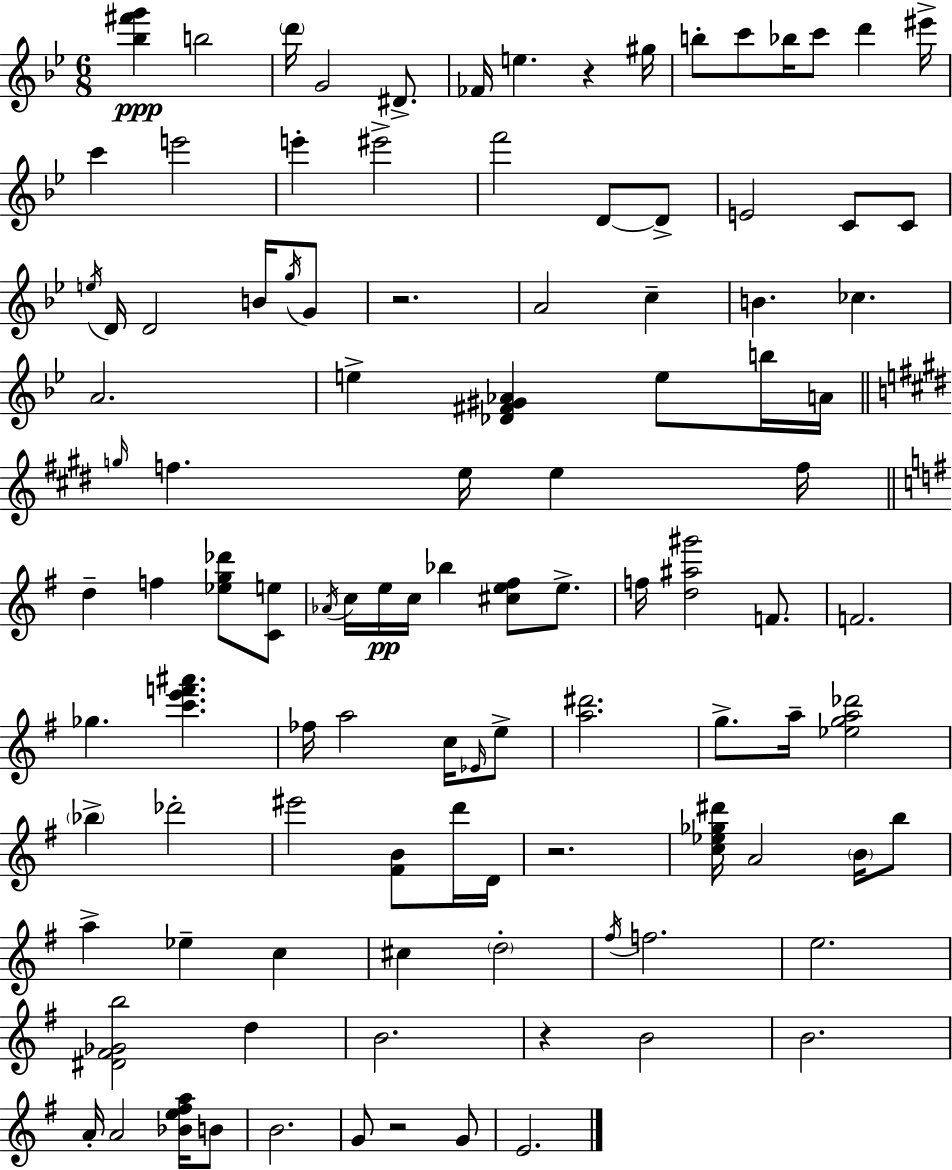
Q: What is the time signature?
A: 6/8